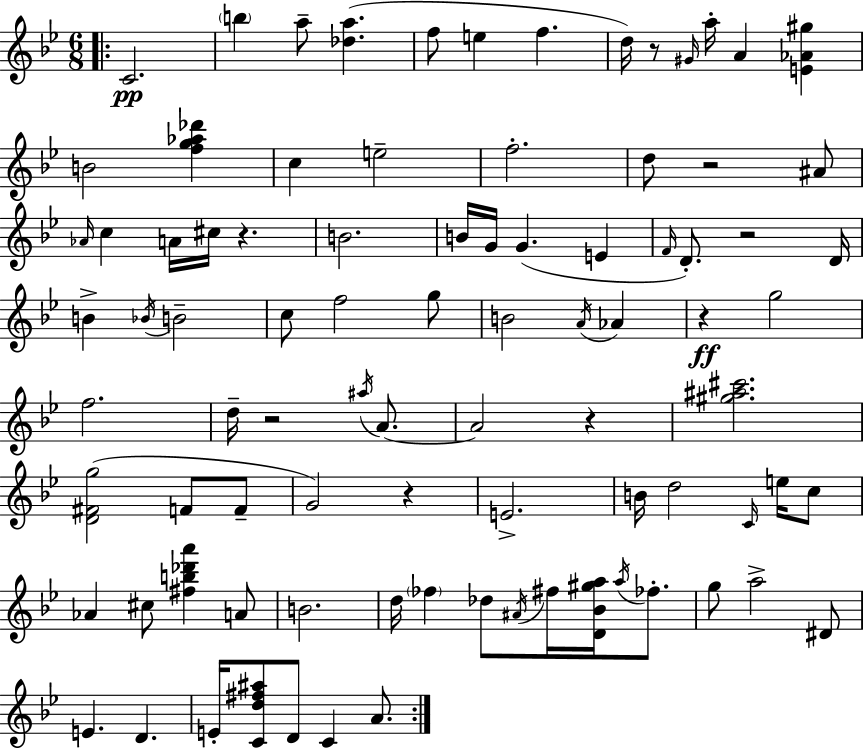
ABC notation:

X:1
T:
M:6/8
L:1/8
K:Bb
|: !pp!C6 | =b2 !tenuto!a ([_da]3 | f =e2 f3 | d/2) z {^G/2} .a/2 A2 [=E_A^g]2 |
=B4 [fg_a_d']2 | c2 !tenuto!=e4 | .f6 | d z4 ^A |
{_A/2} c2 =A/2 ^c/2 z3 | =B6 | =B/2 G/2 (G3 =E2 | {F/2} .D3/2) z4 D/2 |
!accent!=B2 {/_B/2} !tenuto!=B4 | c f4 g | =B4 {/A/2} _A2 | !ff!z2 g4 |
f6 | !tenuto!d/2 z4 {/^a/2} =A3/2- | A4 z2 | [^g^a^c']6 |
([D^Fg]4 =F !tenuto!=F | G4) z2 | !accent!=E6 | =B/2 d4 {C/2} =e/2 c |
_A2 ^c [^f=b_d'=a']2 =A | =B6 | d/2 _f2 _d {/^A/2} ^f/2 [=DB^g=a]/2 {/=a/2} ._f3/2 | g !accent!a4 ^D |
=E3 D3 | .=E/2 [Cd^f^a] D C2 =A3/2 :|